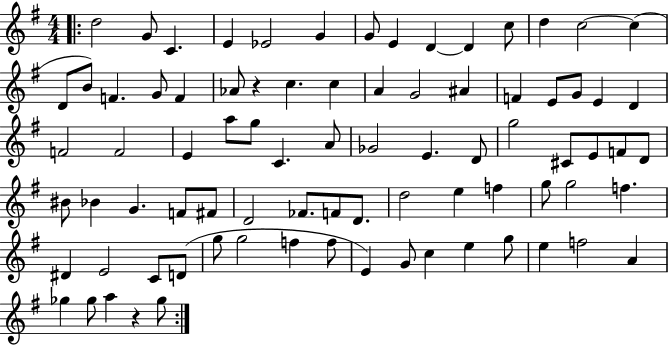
X:1
T:
M:4/4
L:1/8
K:G
|: d4 G C3 | E2 _E4 G2 | G E2 D2- D2 c | d2 c4- (c2 |
D B) =F3 G =F2 | _A z2 c3 c2 | A2 G4 ^A2 | =F2 E G E2 D2 |
=F4 =F4 | E2 a g C3 A | _G4 E3 D | g4 ^C E =F D |
^B _B2 G3 =F ^F | D4 _F3/2 =F D3/2 | d4 e2 =f2 | g g4 =f3 |
^D2 E4 C (=D | g g4 =f2 =f | E2) G c2 e2 g | e2 =f4 A2 |
_g2 _g a2 z2 _g :|